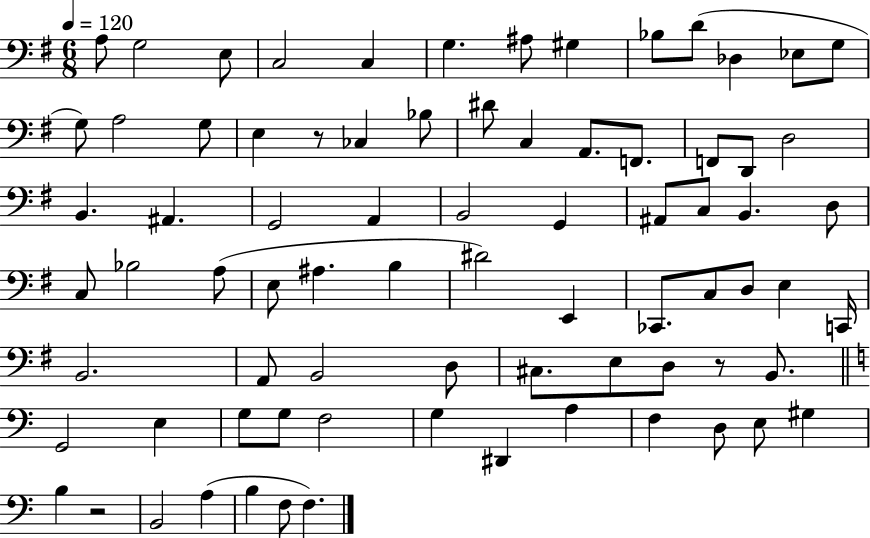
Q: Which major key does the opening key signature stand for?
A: G major